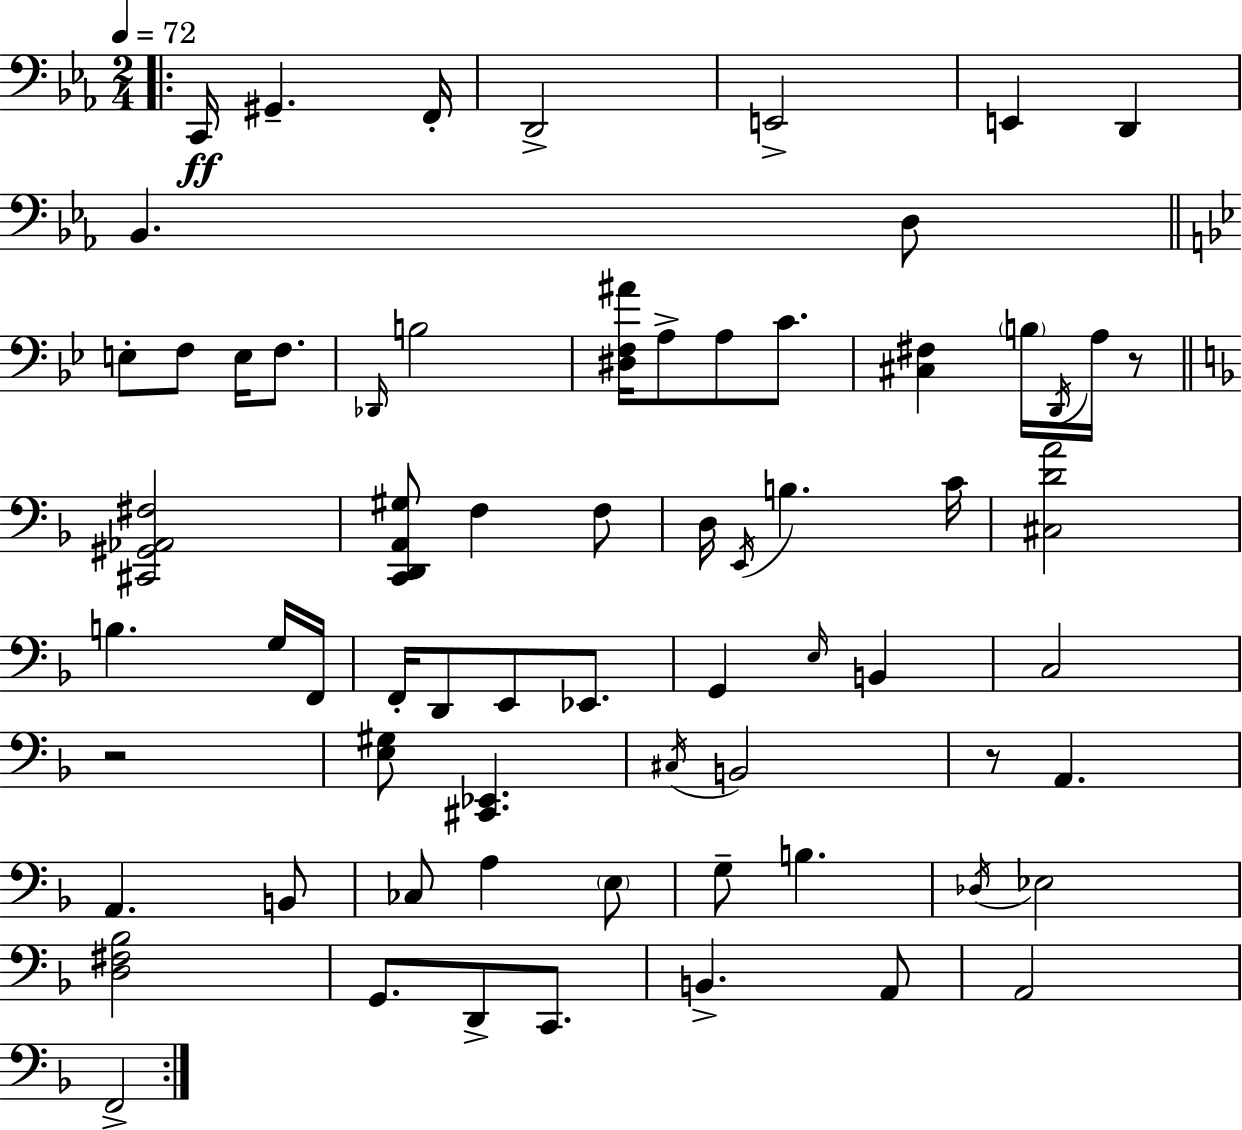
X:1
T:
M:2/4
L:1/8
Q:1/4=72
K:Eb clef=bass
|: !ff!C,,/2 !tenuto!^G,,3 .F,,/2 | !accent!D,,4 | !accent!=E,,4 | =E,,2 D,,2 |
B,,3 D, ||
K:Gm clef=bass
.=E, F, =E,/2 F,3/2 | {_D,,/2} =B,4 | [^D,F,^A]/2 !accent!=A, =A, C3/2 | [^C,^F,]2 =B,/2 {/D,,/2} A,/2 z ||
K:F clef=bass
[^C,,^G,,_A,,^F,]4 | [C,,D,,A,,^G,] F,2 F, | D,/2 {/E,,/2} =B,3 C/2 | [^C,DA]4 |
=B,3 G,/2 F,,/2 | .F,,/2 D,, E,, _E,,3/2 | G,,2 {E,/2} =B,,2 | C,4 |
z4 | [E,^G,] [^C,,_E,,]3 | {/^C,/2} =B,,4 | z A,,3 |
A,,3 =B,, | _C, A,2 E, | !tenuto!G, =B,3 | {/_D,/2} _E,4 |
[D,^F,B,]4 | G,,3/2 !accent!D,, C,,3/2 | !accent!=B,,3 A,, | A,,4 |
!accent!F,,4 :|